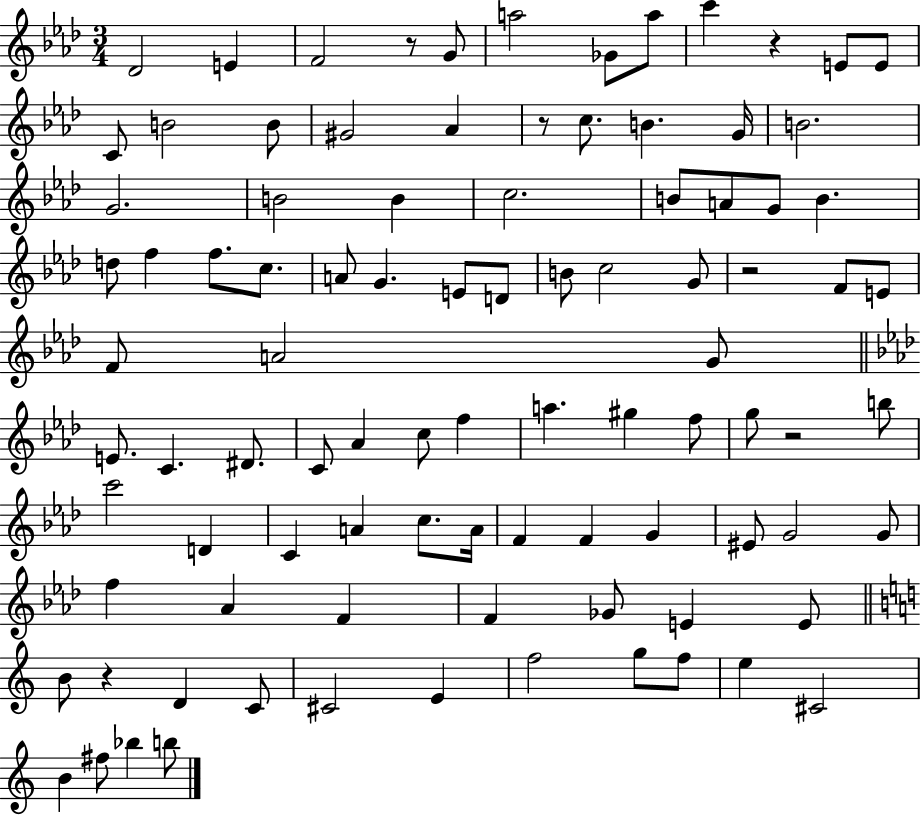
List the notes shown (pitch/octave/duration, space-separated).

Db4/h E4/q F4/h R/e G4/e A5/h Gb4/e A5/e C6/q R/q E4/e E4/e C4/e B4/h B4/e G#4/h Ab4/q R/e C5/e. B4/q. G4/s B4/h. G4/h. B4/h B4/q C5/h. B4/e A4/e G4/e B4/q. D5/e F5/q F5/e. C5/e. A4/e G4/q. E4/e D4/e B4/e C5/h G4/e R/h F4/e E4/e F4/e A4/h G4/e E4/e. C4/q. D#4/e. C4/e Ab4/q C5/e F5/q A5/q. G#5/q F5/e G5/e R/h B5/e C6/h D4/q C4/q A4/q C5/e. A4/s F4/q F4/q G4/q E#4/e G4/h G4/e F5/q Ab4/q F4/q F4/q Gb4/e E4/q E4/e B4/e R/q D4/q C4/e C#4/h E4/q F5/h G5/e F5/e E5/q C#4/h B4/q F#5/e Bb5/q B5/e